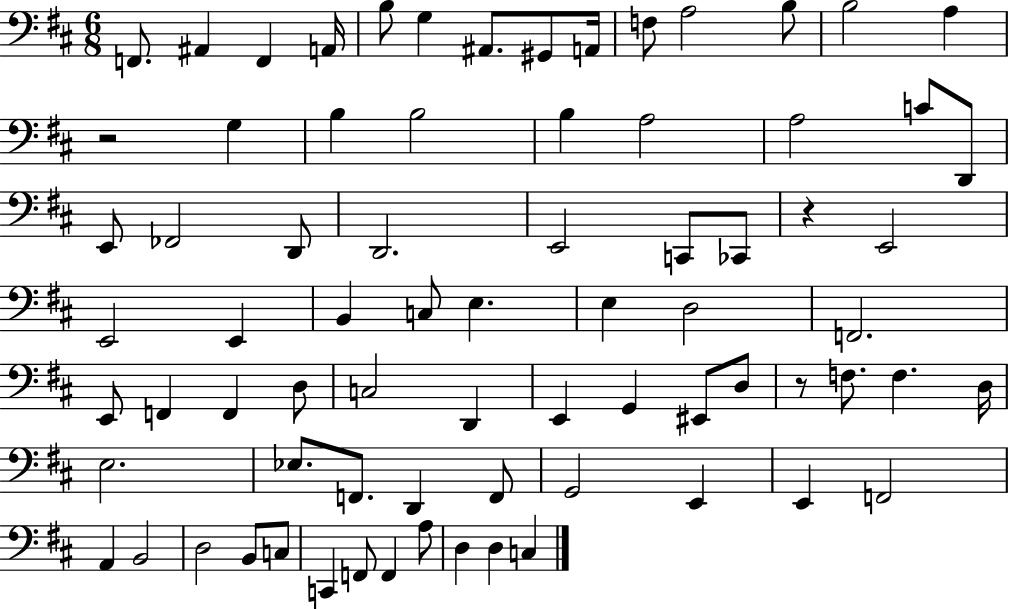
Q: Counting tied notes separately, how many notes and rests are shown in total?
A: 75